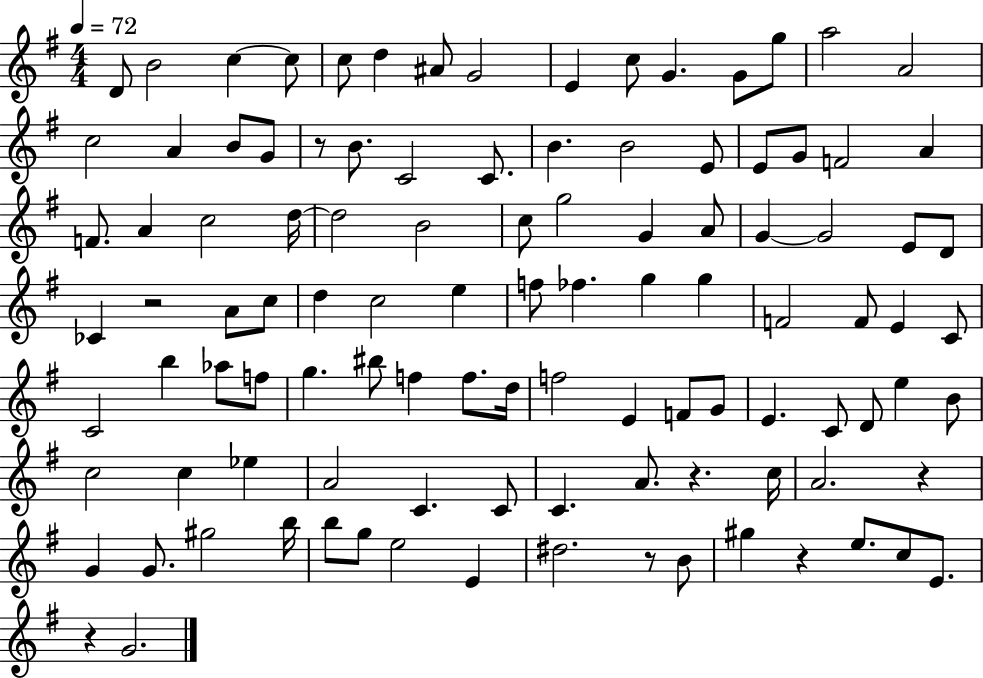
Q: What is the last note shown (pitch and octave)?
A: G4